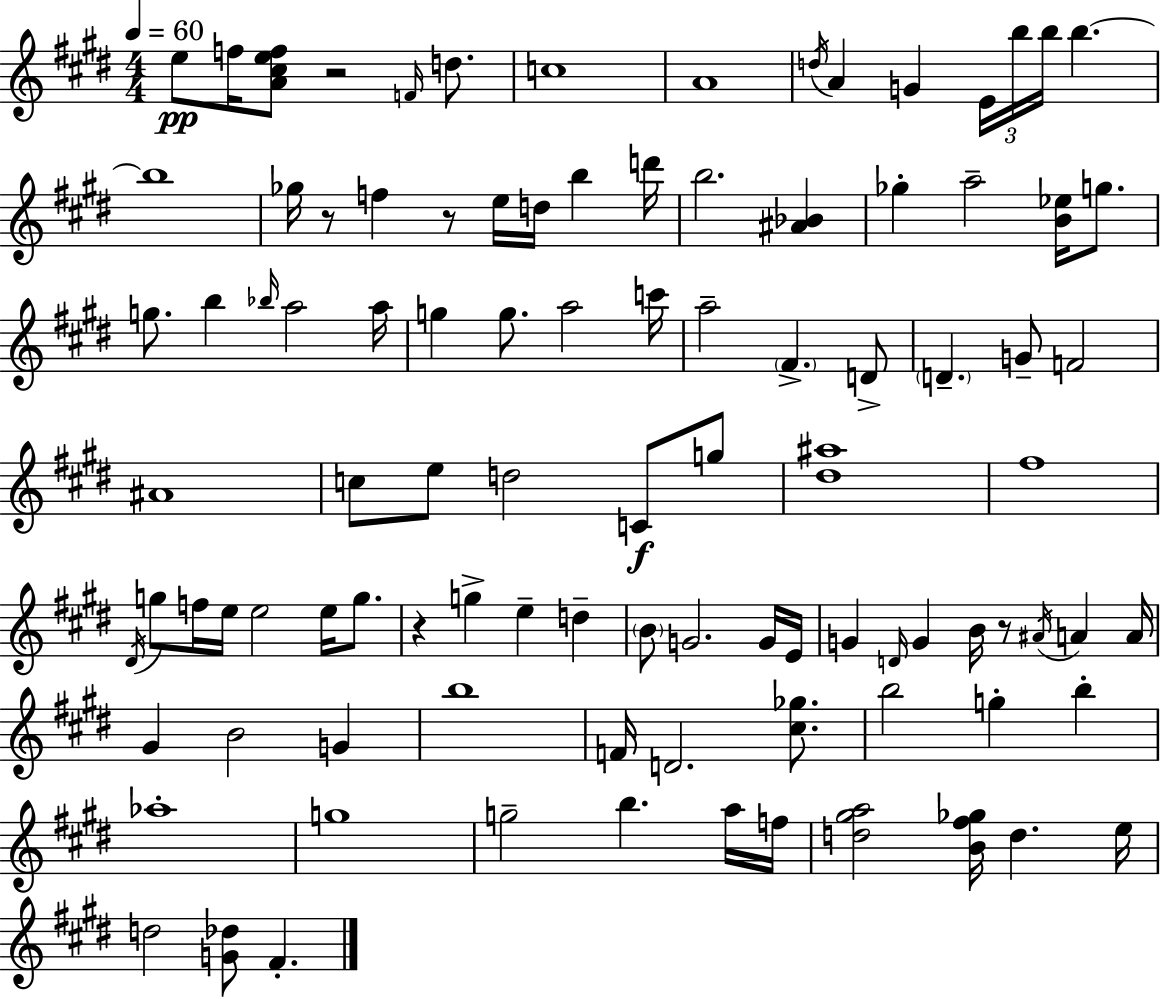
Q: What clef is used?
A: treble